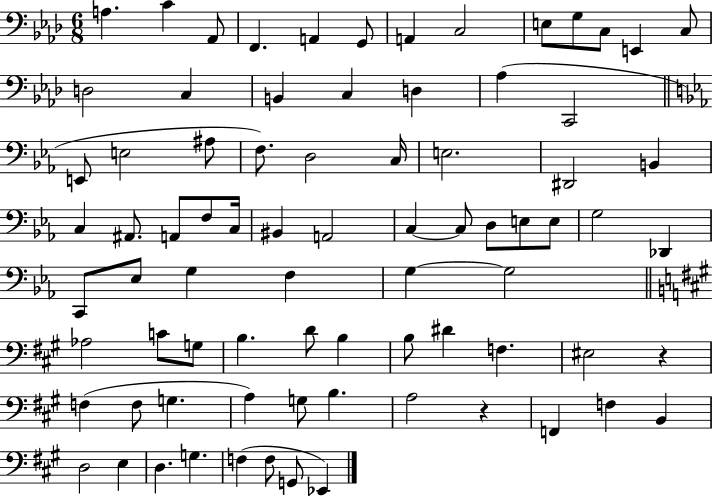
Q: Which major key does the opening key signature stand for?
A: Ab major